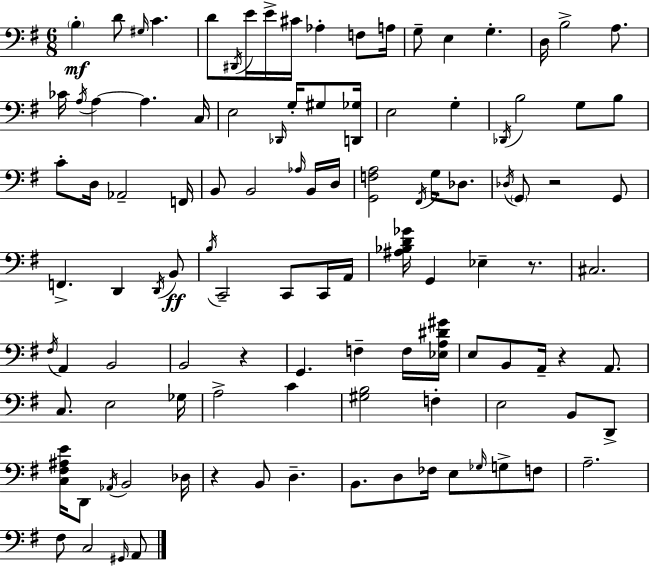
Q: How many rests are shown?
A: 5